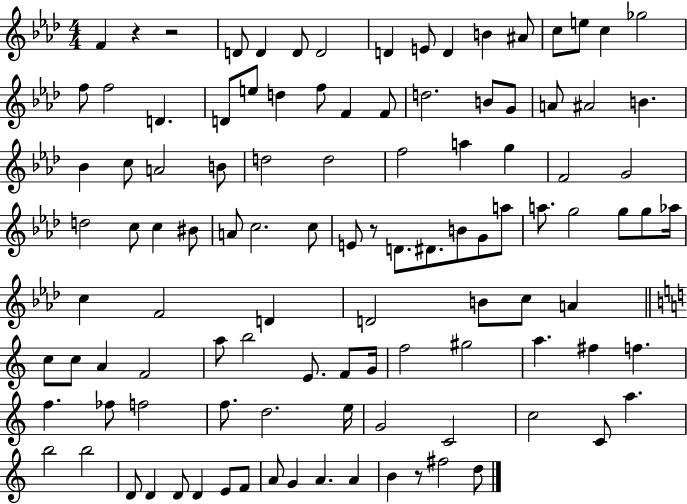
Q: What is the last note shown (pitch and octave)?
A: D5